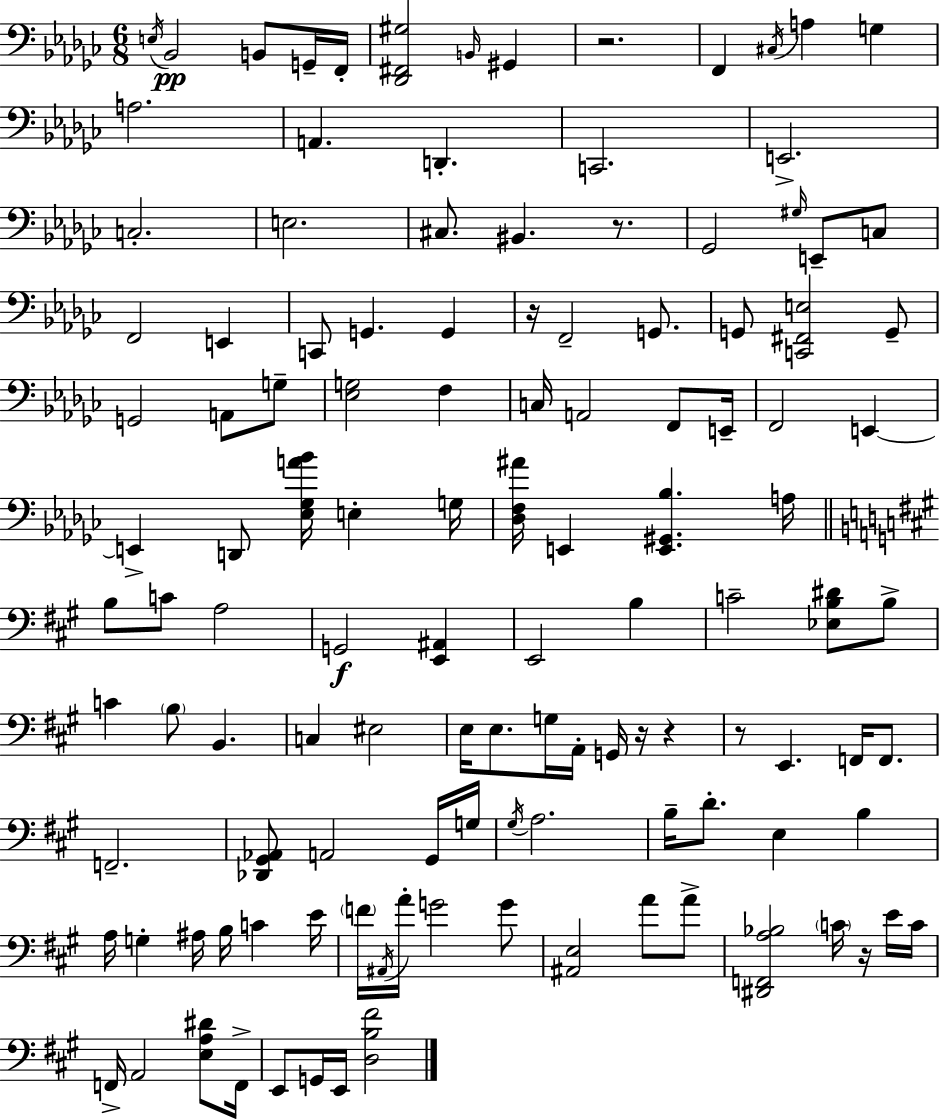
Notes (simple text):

{E3/s} Bb2/h B2/e G2/s F2/s [Db2,F#2,G#3]/h {B2/s} G#2/q R/h. F2/q {C#3/s} A3/q G3/q A3/h. A2/q. D2/q. C2/h. E2/h. C3/h. E3/h. C#3/e. B#2/q. R/e. Gb2/h {G#3/s} E2/e C3/e F2/h E2/q C2/e G2/q. G2/q R/s F2/h G2/e. G2/e [C2,F#2,E3]/h G2/e G2/h A2/e G3/e [Eb3,G3]/h F3/q C3/s A2/h F2/e E2/s F2/h E2/q E2/q D2/e [Eb3,Gb3,A4,Bb4]/s E3/q G3/s [Db3,F3,A#4]/s E2/q [E2,G#2,Bb3]/q. A3/s B3/e C4/e A3/h G2/h [E2,A#2]/q E2/h B3/q C4/h [Eb3,B3,D#4]/e B3/e C4/q B3/e B2/q. C3/q E#3/h E3/s E3/e. G3/s A2/s G2/s R/s R/q R/e E2/q. F2/s F2/e. F2/h. [Db2,G#2,Ab2]/e A2/h G#2/s G3/s {G#3/s} A3/h. B3/s D4/e. E3/q B3/q A3/s G3/q A#3/s B3/s C4/q E4/s F4/s {A#2/s} A4/s G4/h G4/e [A#2,E3]/h A4/e A4/e [D#2,F2,A3,Bb3]/h C4/s R/s E4/s C4/s F2/s A2/h [E3,A3,D#4]/e F2/s E2/e G2/s E2/s [D3,B3,F#4]/h